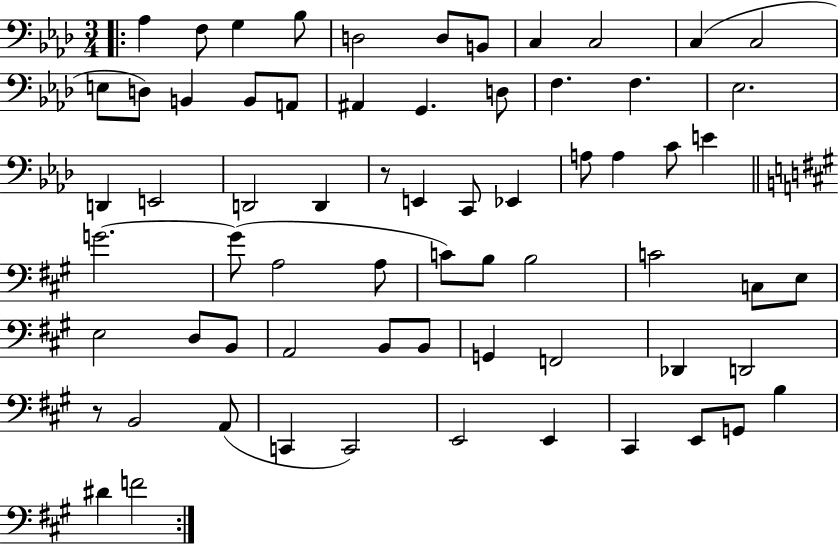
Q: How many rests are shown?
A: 2